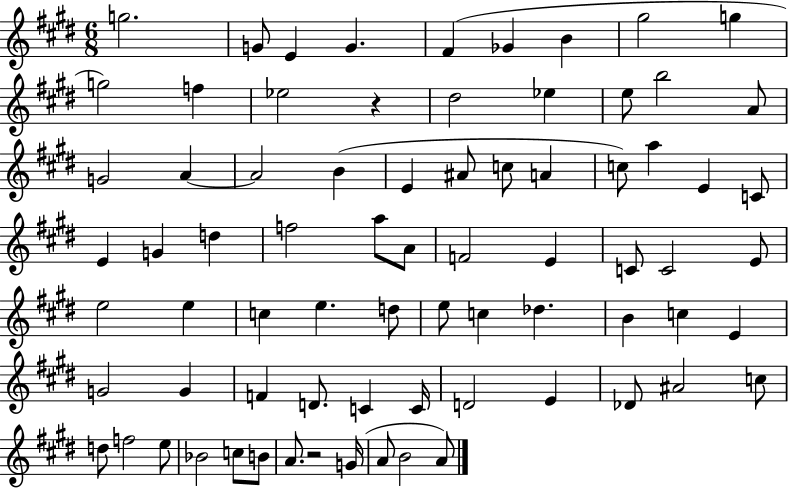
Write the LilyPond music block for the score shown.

{
  \clef treble
  \numericTimeSignature
  \time 6/8
  \key e \major
  g''2. | g'8 e'4 g'4. | fis'4( ges'4 b'4 | gis''2 g''4 | \break g''2) f''4 | ees''2 r4 | dis''2 ees''4 | e''8 b''2 a'8 | \break g'2 a'4~ | a'2 b'4( | e'4 ais'8 c''8 a'4 | c''8) a''4 e'4 c'8 | \break e'4 g'4 d''4 | f''2 a''8 a'8 | f'2 e'4 | c'8 c'2 e'8 | \break e''2 e''4 | c''4 e''4. d''8 | e''8 c''4 des''4. | b'4 c''4 e'4 | \break g'2 g'4 | f'4 d'8. c'4 c'16 | d'2 e'4 | des'8 ais'2 c''8 | \break d''8 f''2 e''8 | bes'2 c''8 b'8 | a'8. r2 g'16( | a'8 b'2 a'8) | \break \bar "|."
}